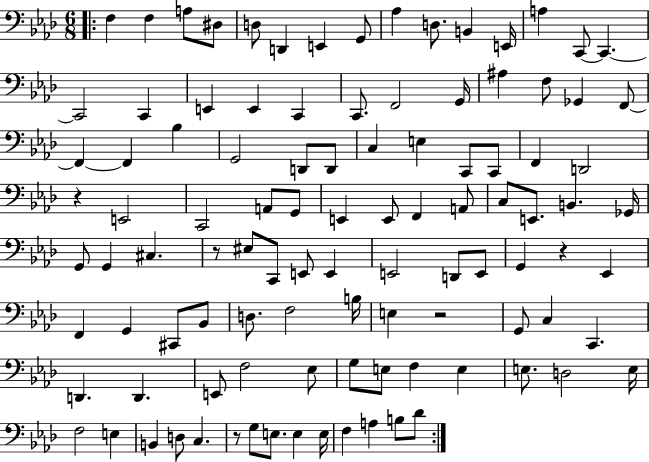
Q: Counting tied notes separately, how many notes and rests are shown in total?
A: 104